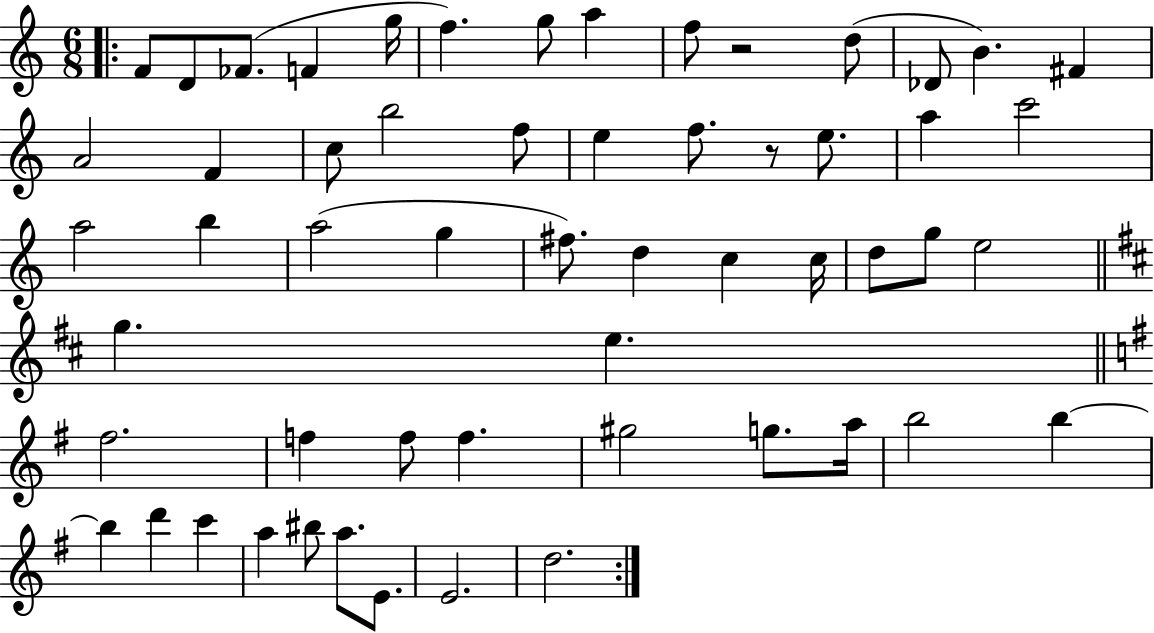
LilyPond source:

{
  \clef treble
  \numericTimeSignature
  \time 6/8
  \key c \major
  \repeat volta 2 { \bar ".|:" f'8 d'8 fes'8.( f'4 g''16 | f''4.) g''8 a''4 | f''8 r2 d''8( | des'8 b'4.) fis'4 | \break a'2 f'4 | c''8 b''2 f''8 | e''4 f''8. r8 e''8. | a''4 c'''2 | \break a''2 b''4 | a''2( g''4 | fis''8.) d''4 c''4 c''16 | d''8 g''8 e''2 | \break \bar "||" \break \key d \major g''4. e''4. | \bar "||" \break \key e \minor fis''2. | f''4 f''8 f''4. | gis''2 g''8. a''16 | b''2 b''4~ | \break b''4 d'''4 c'''4 | a''4 bis''8 a''8. e'8. | e'2. | d''2. | \break }
}